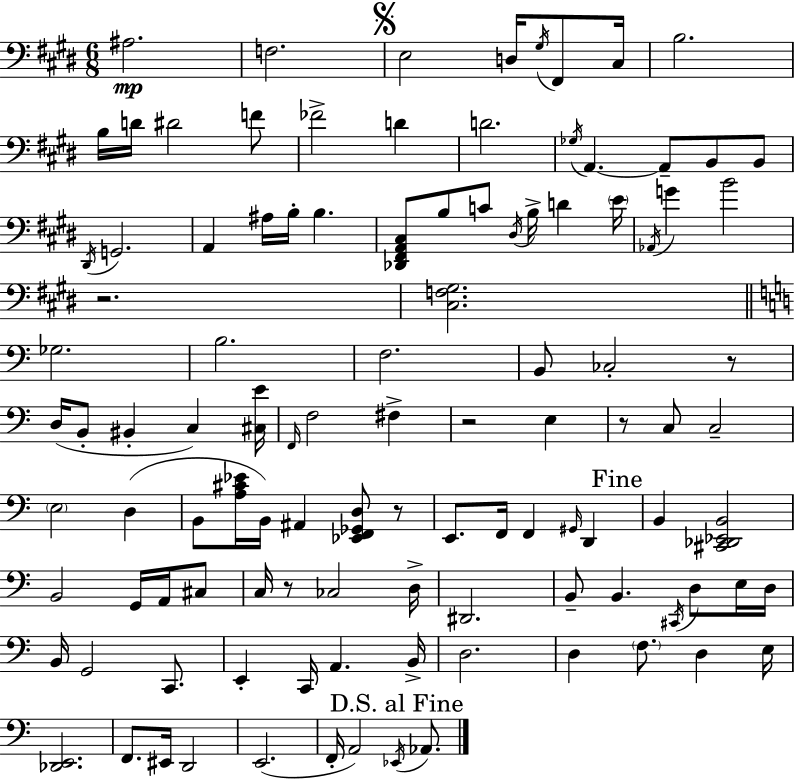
A#3/h. F3/h. E3/h D3/s {G#3/s} F#2/e C#3/s B3/h. B3/s D4/s D#4/h F4/e Fb4/h D4/q D4/h. {Gb3/s} A2/q. A2/e B2/e B2/e {D#2/s} G2/h. A2/q A#3/s B3/s B3/q. [Db2,F#2,A2,C#3]/e B3/e C4/e {D#3/s} B3/s D4/q E4/s {Ab2/s} G4/q B4/h R/h. [C#3,F3,G#3]/h. Gb3/h. B3/h. F3/h. B2/e Cb3/h R/e D3/s B2/e B#2/q C3/q [C#3,E4]/s {F2/s} F3/h F#3/q R/h E3/q R/e C3/e C3/h E3/h D3/q B2/e [A3,C#4,Eb4]/s B2/s A#2/q [Eb2,F2,Gb2,D3]/e R/e E2/e. F2/s F2/q {G#2/s} D2/q B2/q [C#2,Db2,Eb2,B2]/h B2/h G2/s A2/s C#3/e C3/s R/e Cb3/h D3/s D#2/h. B2/e B2/q. {C#2/s} D3/e E3/s D3/s B2/s G2/h C2/e. E2/q C2/s A2/q. B2/s D3/h. D3/q F3/e. D3/q E3/s [Db2,E2]/h. F2/e. E#2/s D2/h E2/h. F2/s A2/h {Eb2/s} Ab2/e.